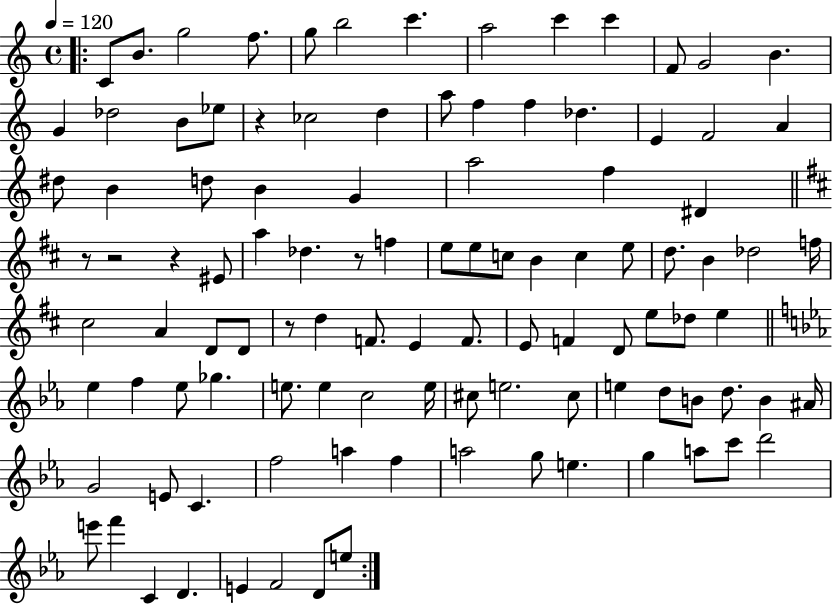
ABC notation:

X:1
T:
M:C
L:1/8
Q:1/4=120
K:C
|: C B3/2 g4 f3/2 | g b4 c'3 | a4 c'2 c'2 | F G4 B3 |
G2 _d4 B _e | z2 _c4 d2 | a f2 f2 _d3 | E2 F4 A2 |
^d B2 =d B2 G2 | a4 f2 ^D2 ||
K:D
z z4 z2 ^E | a2 _d3 z =f2 | e e =c B2 =c2 e | d3/2 B2 _d4 =f/2 |
c4 A2 D D | z d2 =F3/2 E2 =F3/2 | E =F2 D e _d e2 ||
K:Eb
e2 f2 e _g3 | =e3/2 =e2 c4 =e/2 | ^c =e6 ^c | =e2 d =B d3/2 =B2 ^A/2 |
G4 =E C3 | f4 =a2 f2 | =a4 g =e3 | g2 =a c' d'4 |
=e' f'2 C2 D3 | =E2 F4 D =e :|